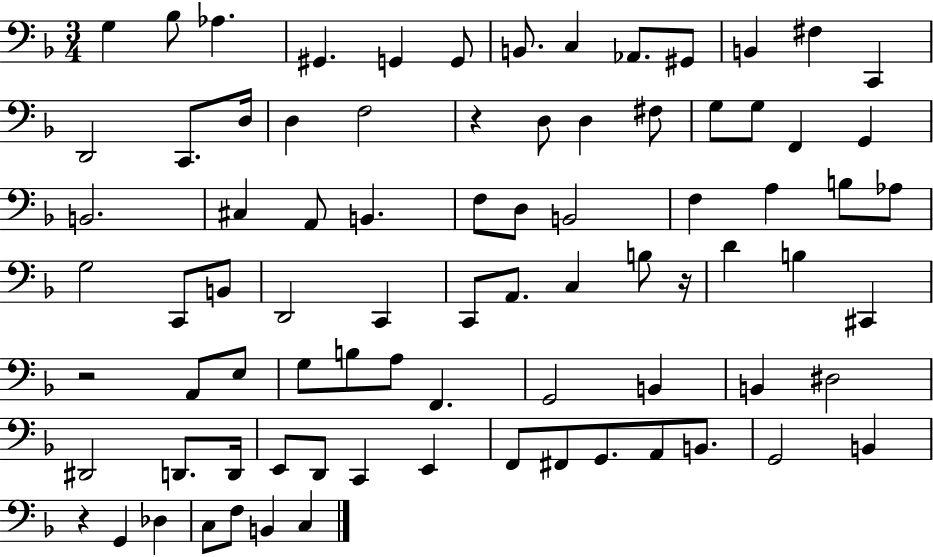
X:1
T:
M:3/4
L:1/8
K:F clef=bass
G,2 B, _A,3 | ^G,,3 =G,,2 =G,, | =B,,3/2 C,2 _A,,3/2 ^G,, | =B,,2 ^F,2 C,,2 |
D,,4 C,,3/2 D,/2 | D,2 F,4 | z2 D, D,2 ^F, | G, G, F,,2 G,,2 |
=B,,6 | ^C,2 A,, =B,,3 | F, D, =B,,4 | F,2 A,2 =B, _A, |
G,4 C,, =B,, | D,,4 C,,2 | C,, A,,3/2 C,2 =B, z/2 | D2 =B,2 ^C,,2 |
z4 A,, E, | G, =B, A, F,,3 | G,,4 =B,,2 | =B,,2 ^D,4 |
^D,,4 =D,,3/2 =D,,/2 | E,, D,, C,,2 E,,2 | F,, ^F,, G,,3/2 A,, =B,,3/2 | G,,4 =B,,2 |
z2 G,,2 _D,2 | C, F, =B,,2 C,2 |]